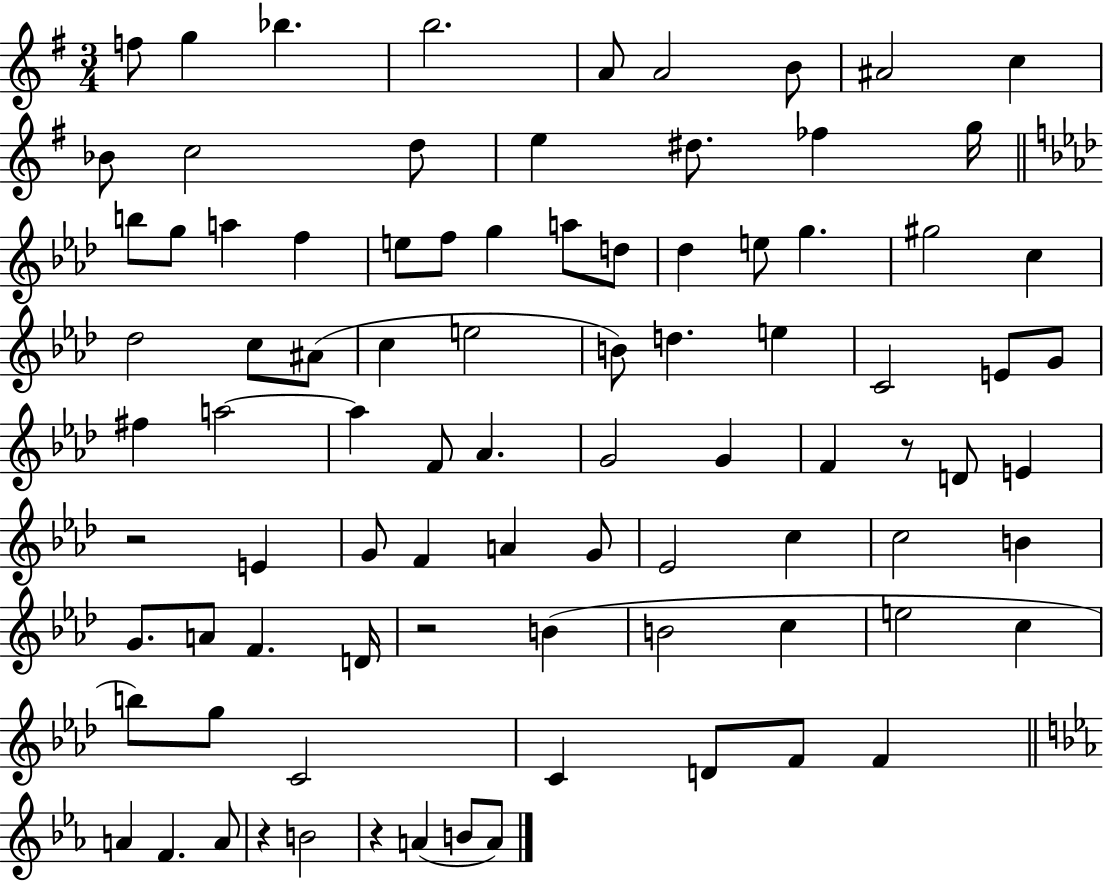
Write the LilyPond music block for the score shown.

{
  \clef treble
  \numericTimeSignature
  \time 3/4
  \key g \major
  f''8 g''4 bes''4. | b''2. | a'8 a'2 b'8 | ais'2 c''4 | \break bes'8 c''2 d''8 | e''4 dis''8. fes''4 g''16 | \bar "||" \break \key aes \major b''8 g''8 a''4 f''4 | e''8 f''8 g''4 a''8 d''8 | des''4 e''8 g''4. | gis''2 c''4 | \break des''2 c''8 ais'8( | c''4 e''2 | b'8) d''4. e''4 | c'2 e'8 g'8 | \break fis''4 a''2~ | a''4 f'8 aes'4. | g'2 g'4 | f'4 r8 d'8 e'4 | \break r2 e'4 | g'8 f'4 a'4 g'8 | ees'2 c''4 | c''2 b'4 | \break g'8. a'8 f'4. d'16 | r2 b'4( | b'2 c''4 | e''2 c''4 | \break b''8) g''8 c'2 | c'4 d'8 f'8 f'4 | \bar "||" \break \key ees \major a'4 f'4. a'8 | r4 b'2 | r4 a'4( b'8 a'8) | \bar "|."
}